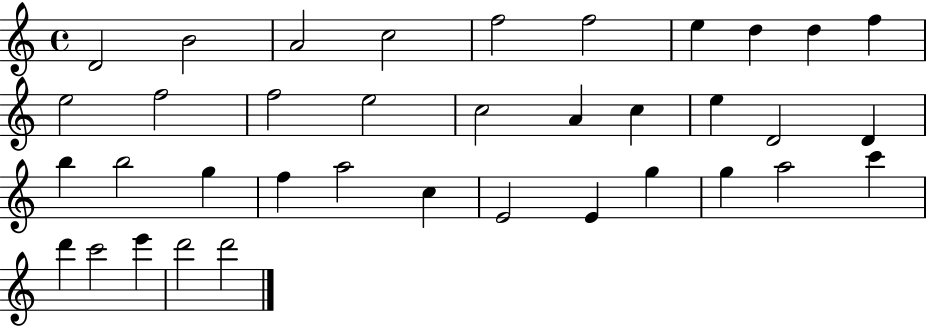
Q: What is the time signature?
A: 4/4